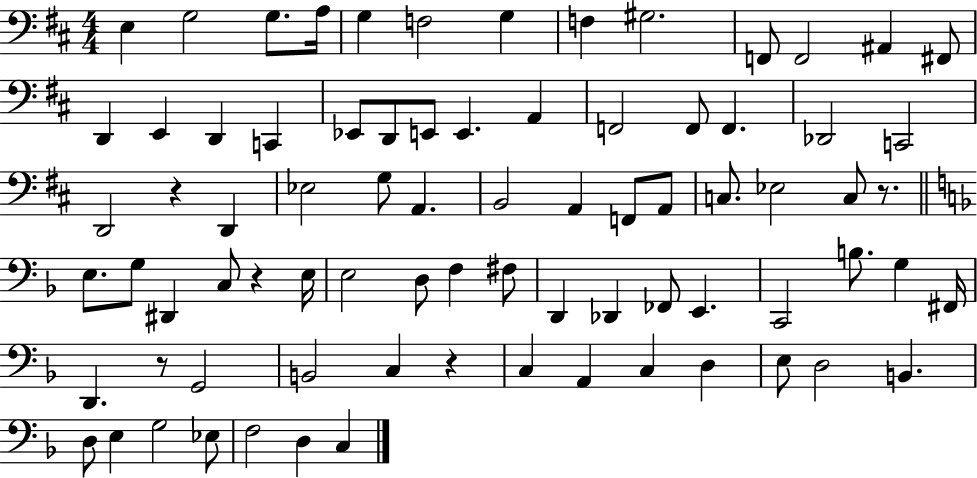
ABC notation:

X:1
T:
M:4/4
L:1/8
K:D clef=bass
E,2 G,4 G,3/2 A,/2 | G,2 =F,4 G,2 | =F,2 ^G,6 | =F,, =F,,4 ^A,,2 ^F,, |
D,,2 E,,2 D,,2 =C,,2 | _E,, D,, =E,, =E,,3 A,,2 | =F,,4 =F,, =F,,3 | _D,,4 =C,,4 |
D,,4 z2 D,,2 | _E,4 G, A,,3 | B,,4 A,,2 =F,, A,, | =C,3/2 _E,4 =C, z3/2 ||
K:F clef=bass
E,3/2 G, ^D,,2 C, z2 E,/2 | E,4 D, F,2 ^F, | D,,2 _D,,2 _F,, E,,3 | C,,4 =B,3/2 G,2 ^F,,/2 |
D,,3 z G,,4 | =B,,4 C,2 z2 | C,2 A,,2 C,2 D,2 | E, D,4 =B,,3 |
D, E,2 G,4 _E, | F,4 D,2 C,2 |]